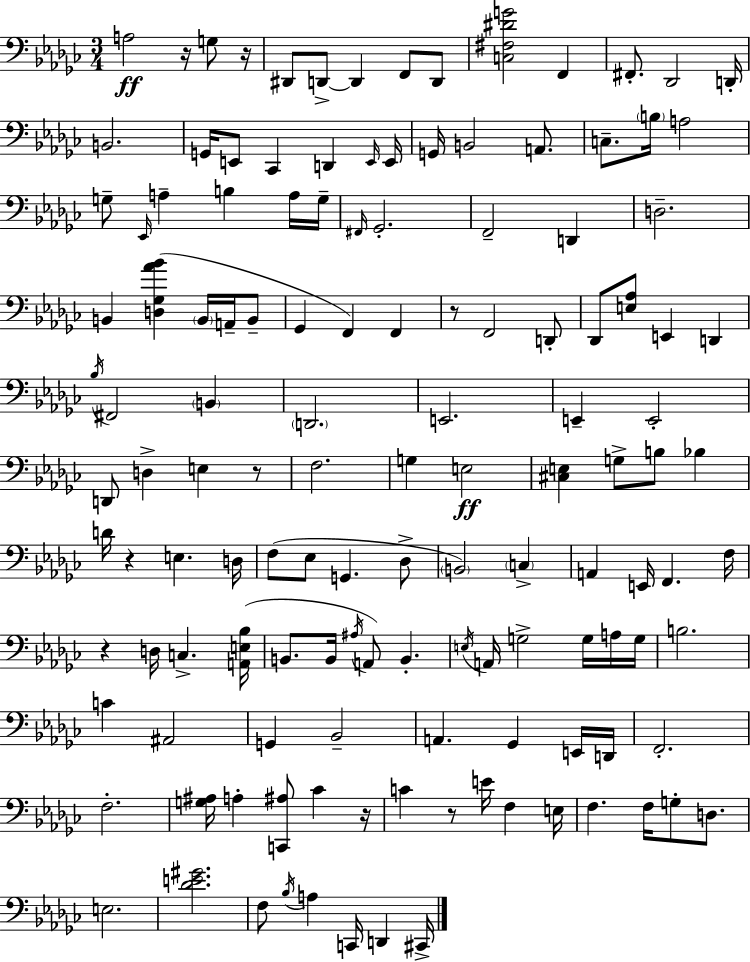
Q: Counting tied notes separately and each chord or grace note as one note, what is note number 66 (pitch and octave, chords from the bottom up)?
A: B3